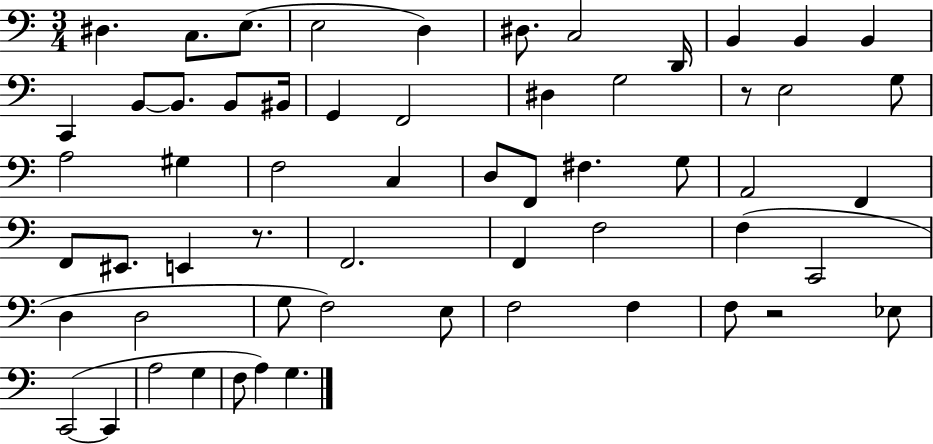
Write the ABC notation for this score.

X:1
T:
M:3/4
L:1/8
K:C clef=bass
^D,3 C,3/2 (E,3/2 | E,4 D,2) | ^D,3/2 C,4 =D,,/2 | B,,2 B,,2 B,,2 |
C,,2 B,,- B,,3/2 B,, ^B,,/2 | G,,2 F,,4 | ^D,2 G,4 | z E,4 G, |
A,4 ^G,2 | F,4 C,2 | D, F,, ^F,3 G, | A,,4 F,,2 |
F,, ^E,,3/2 =E,,2 z3/2 | F,,6 | F,,2 F,4 | (F,2 C,,4 |
D,2 D,4 | G, F,4) E, | F,4 F,2 | F, z4 _E, |
(C,,4- C,,2 | A,4 G,2 | F, A,2) G,3 |]